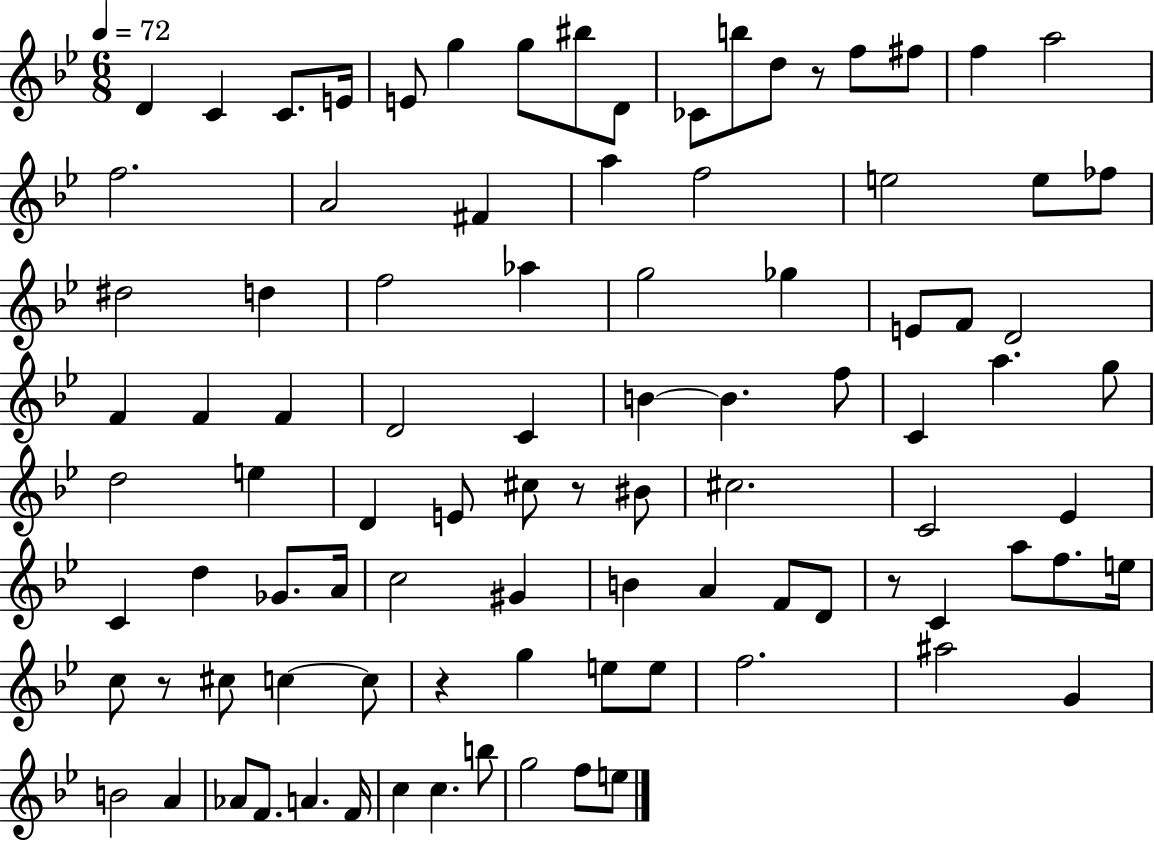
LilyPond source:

{
  \clef treble
  \numericTimeSignature
  \time 6/8
  \key bes \major
  \tempo 4 = 72
  d'4 c'4 c'8. e'16 | e'8 g''4 g''8 bis''8 d'8 | ces'8 b''8 d''8 r8 f''8 fis''8 | f''4 a''2 | \break f''2. | a'2 fis'4 | a''4 f''2 | e''2 e''8 fes''8 | \break dis''2 d''4 | f''2 aes''4 | g''2 ges''4 | e'8 f'8 d'2 | \break f'4 f'4 f'4 | d'2 c'4 | b'4~ b'4. f''8 | c'4 a''4. g''8 | \break d''2 e''4 | d'4 e'8 cis''8 r8 bis'8 | cis''2. | c'2 ees'4 | \break c'4 d''4 ges'8. a'16 | c''2 gis'4 | b'4 a'4 f'8 d'8 | r8 c'4 a''8 f''8. e''16 | \break c''8 r8 cis''8 c''4~ c''8 | r4 g''4 e''8 e''8 | f''2. | ais''2 g'4 | \break b'2 a'4 | aes'8 f'8. a'4. f'16 | c''4 c''4. b''8 | g''2 f''8 e''8 | \break \bar "|."
}